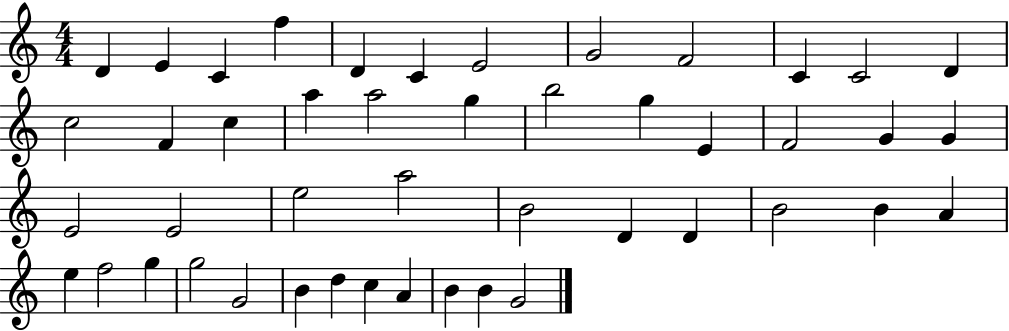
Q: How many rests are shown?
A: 0